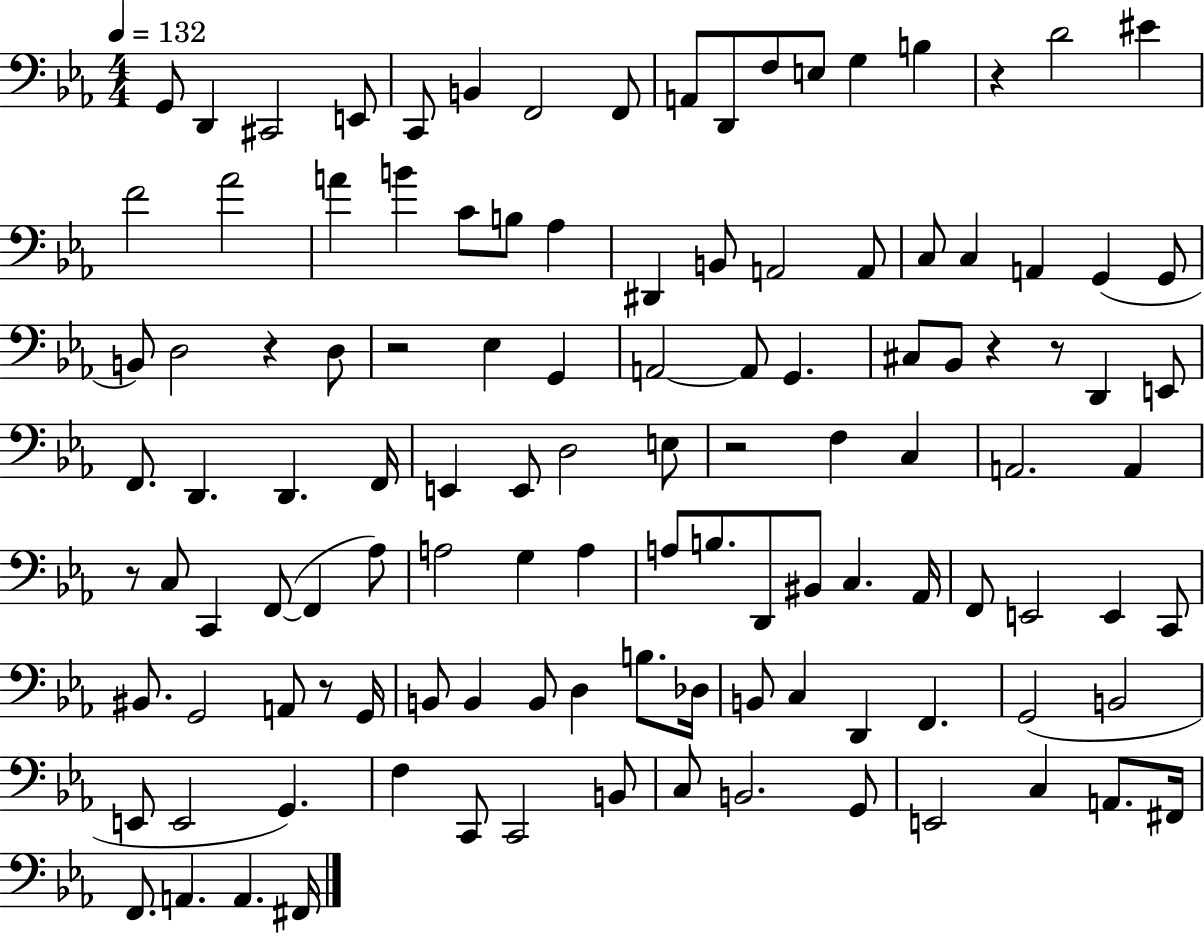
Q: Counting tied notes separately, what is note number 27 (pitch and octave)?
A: A2